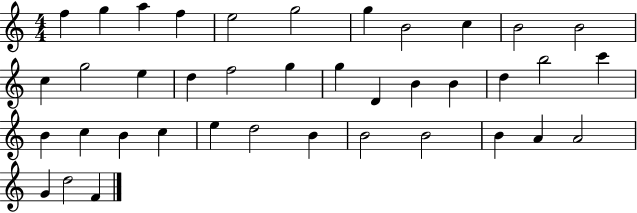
{
  \clef treble
  \numericTimeSignature
  \time 4/4
  \key c \major
  f''4 g''4 a''4 f''4 | e''2 g''2 | g''4 b'2 c''4 | b'2 b'2 | \break c''4 g''2 e''4 | d''4 f''2 g''4 | g''4 d'4 b'4 b'4 | d''4 b''2 c'''4 | \break b'4 c''4 b'4 c''4 | e''4 d''2 b'4 | b'2 b'2 | b'4 a'4 a'2 | \break g'4 d''2 f'4 | \bar "|."
}